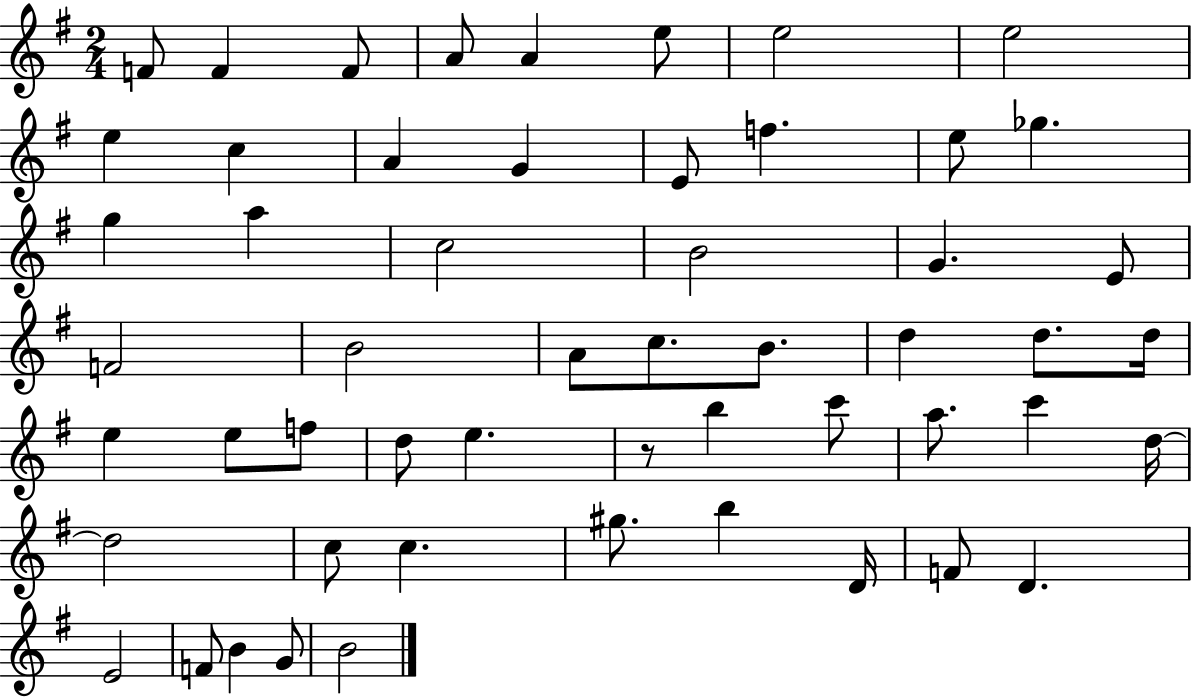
F4/e F4/q F4/e A4/e A4/q E5/e E5/h E5/h E5/q C5/q A4/q G4/q E4/e F5/q. E5/e Gb5/q. G5/q A5/q C5/h B4/h G4/q. E4/e F4/h B4/h A4/e C5/e. B4/e. D5/q D5/e. D5/s E5/q E5/e F5/e D5/e E5/q. R/e B5/q C6/e A5/e. C6/q D5/s D5/h C5/e C5/q. G#5/e. B5/q D4/s F4/e D4/q. E4/h F4/e B4/q G4/e B4/h